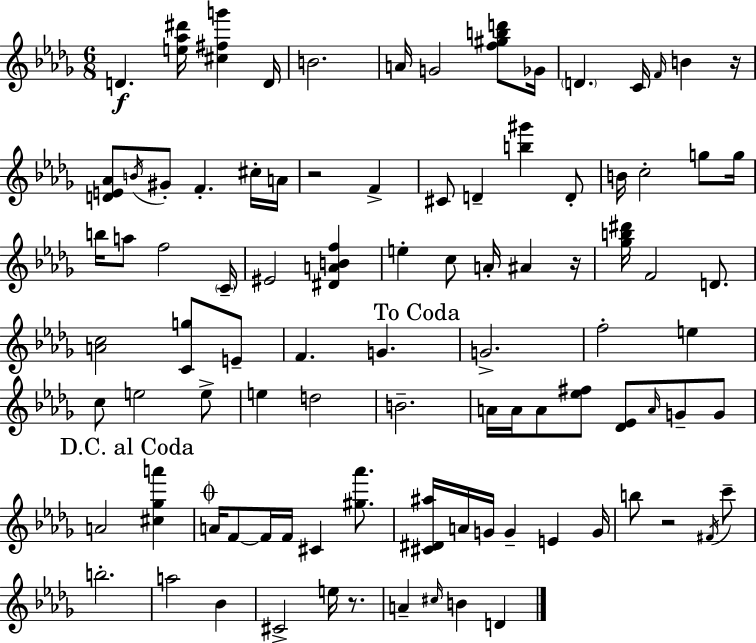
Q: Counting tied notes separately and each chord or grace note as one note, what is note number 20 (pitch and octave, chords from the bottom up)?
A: F4